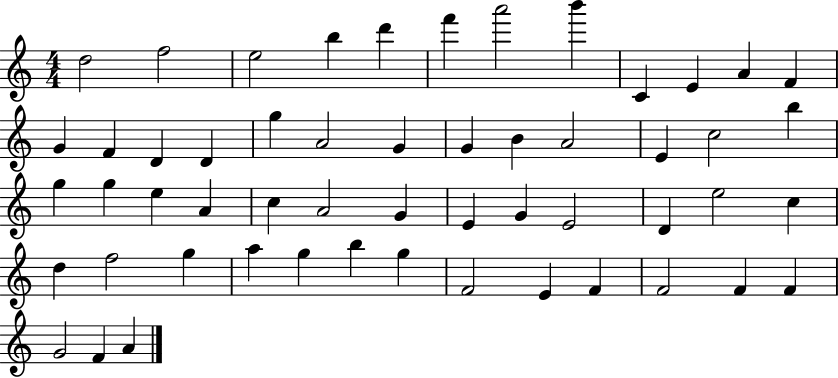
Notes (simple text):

D5/h F5/h E5/h B5/q D6/q F6/q A6/h B6/q C4/q E4/q A4/q F4/q G4/q F4/q D4/q D4/q G5/q A4/h G4/q G4/q B4/q A4/h E4/q C5/h B5/q G5/q G5/q E5/q A4/q C5/q A4/h G4/q E4/q G4/q E4/h D4/q E5/h C5/q D5/q F5/h G5/q A5/q G5/q B5/q G5/q F4/h E4/q F4/q F4/h F4/q F4/q G4/h F4/q A4/q